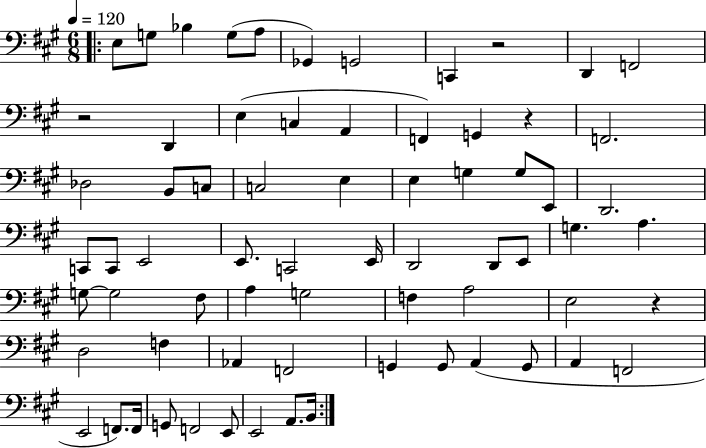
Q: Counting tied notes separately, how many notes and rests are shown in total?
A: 69